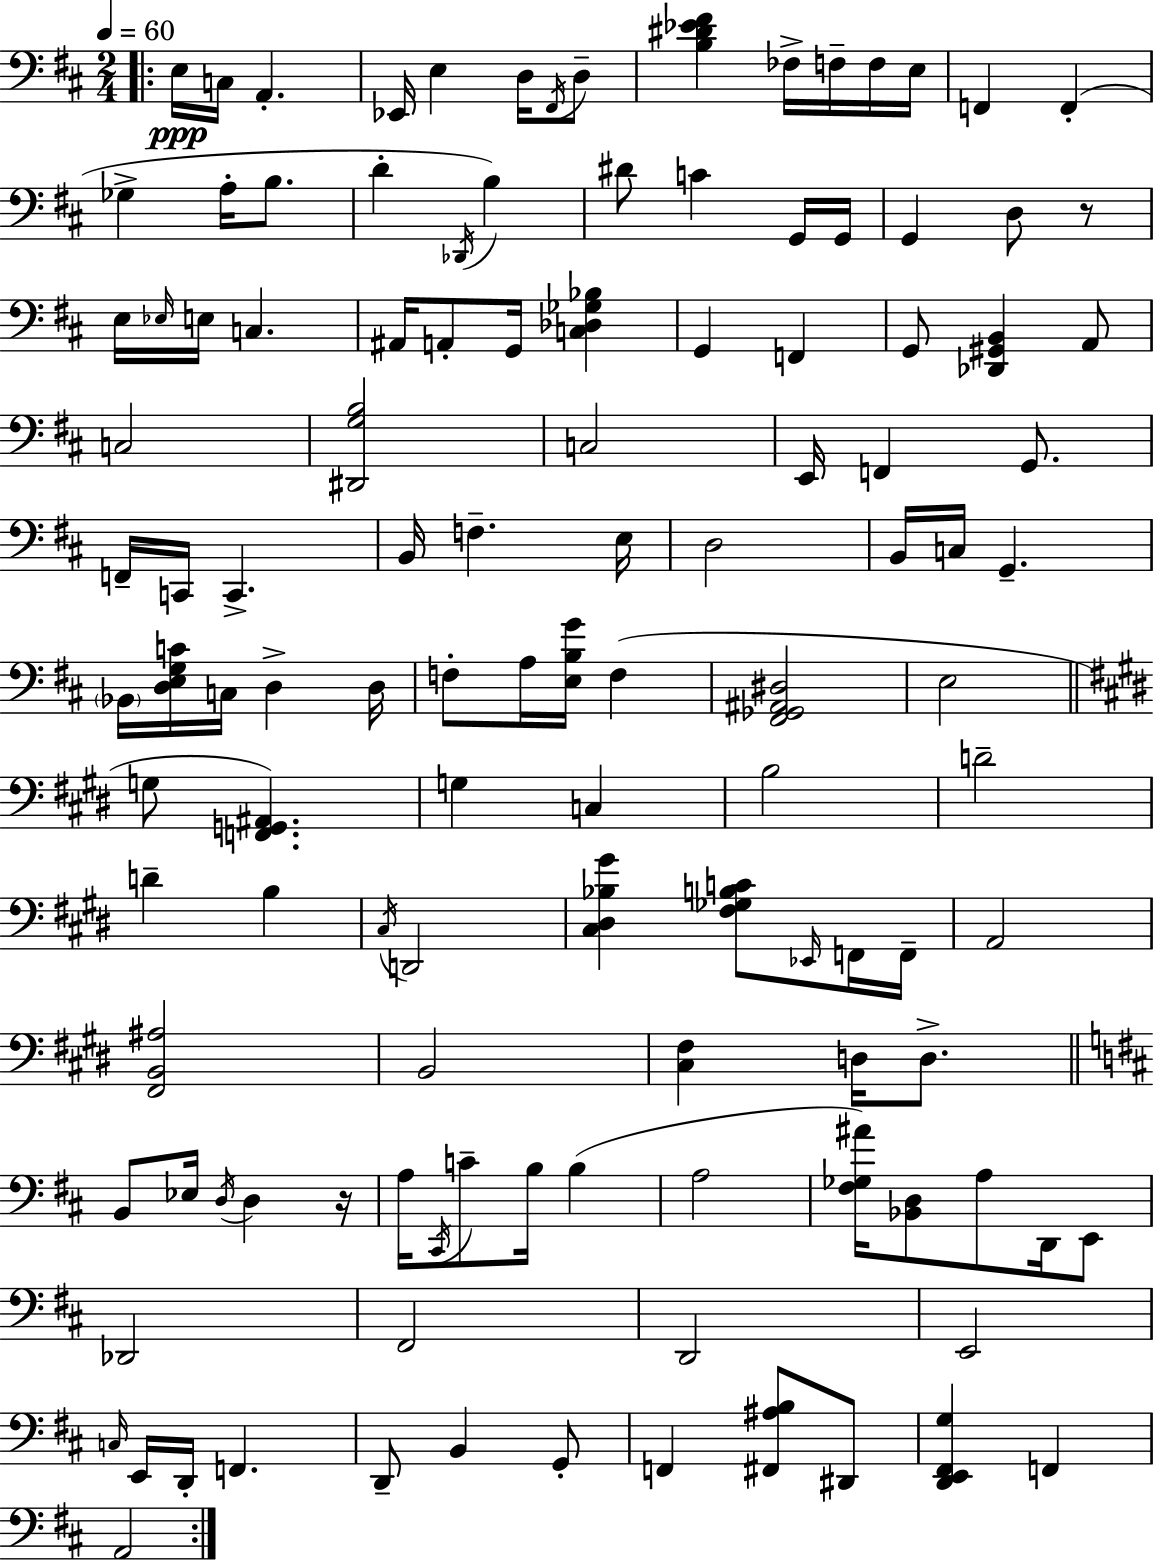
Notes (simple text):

E3/s C3/s A2/q. Eb2/s E3/q D3/s {F#2/s} D3/e [B3,D#4,Eb4,F#4]/q Fb3/s F3/s F3/s E3/s F2/q F2/q Gb3/q A3/s B3/e. D4/q {Db2/s} B3/q D#4/e C4/q G2/s G2/s G2/q D3/e R/e E3/s {Eb3/s} E3/s C3/q. A#2/s A2/e G2/s [C3,Db3,Gb3,Bb3]/q G2/q F2/q G2/e [Db2,G#2,B2]/q A2/e C3/h [D#2,G3,B3]/h C3/h E2/s F2/q G2/e. F2/s C2/s C2/q. B2/s F3/q. E3/s D3/h B2/s C3/s G2/q. Bb2/s [D3,E3,G3,C4]/s C3/s D3/q D3/s F3/e A3/s [E3,B3,G4]/s F3/q [F#2,Gb2,A#2,D#3]/h E3/h G3/e [F2,G2,A#2]/q. G3/q C3/q B3/h D4/h D4/q B3/q {C#3/s} D2/h [C#3,D#3,Bb3,G#4]/q [F#3,Gb3,B3,C4]/e {Eb2/s} F2/s F2/s A2/h [F#2,B2,A#3]/h B2/h [C#3,F#3]/q D3/s D3/e. B2/e Eb3/s {D3/s} D3/q R/s A3/s {C#2/s} C4/e B3/s B3/q A3/h [F#3,Gb3,A#4]/s [Bb2,D3]/e A3/e D2/s E2/e Db2/h F#2/h D2/h E2/h {C3/s} E2/s D2/s F2/q. D2/e B2/q G2/e F2/q [F#2,A#3,B3]/e D#2/e [D2,E2,F#2,G3]/q F2/q A2/h